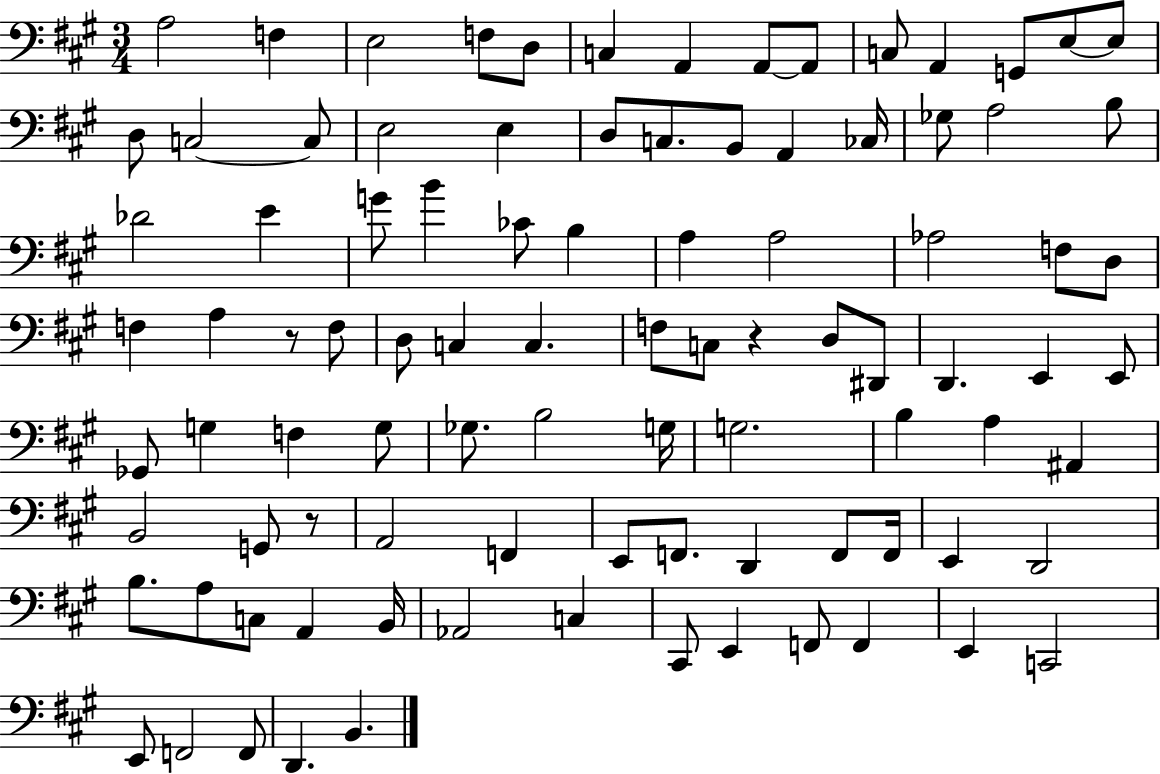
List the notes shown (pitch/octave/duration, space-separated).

A3/h F3/q E3/h F3/e D3/e C3/q A2/q A2/e A2/e C3/e A2/q G2/e E3/e E3/e D3/e C3/h C3/e E3/h E3/q D3/e C3/e. B2/e A2/q Cb3/s Gb3/e A3/h B3/e Db4/h E4/q G4/e B4/q Cb4/e B3/q A3/q A3/h Ab3/h F3/e D3/e F3/q A3/q R/e F3/e D3/e C3/q C3/q. F3/e C3/e R/q D3/e D#2/e D2/q. E2/q E2/e Gb2/e G3/q F3/q G3/e Gb3/e. B3/h G3/s G3/h. B3/q A3/q A#2/q B2/h G2/e R/e A2/h F2/q E2/e F2/e. D2/q F2/e F2/s E2/q D2/h B3/e. A3/e C3/e A2/q B2/s Ab2/h C3/q C#2/e E2/q F2/e F2/q E2/q C2/h E2/e F2/h F2/e D2/q. B2/q.